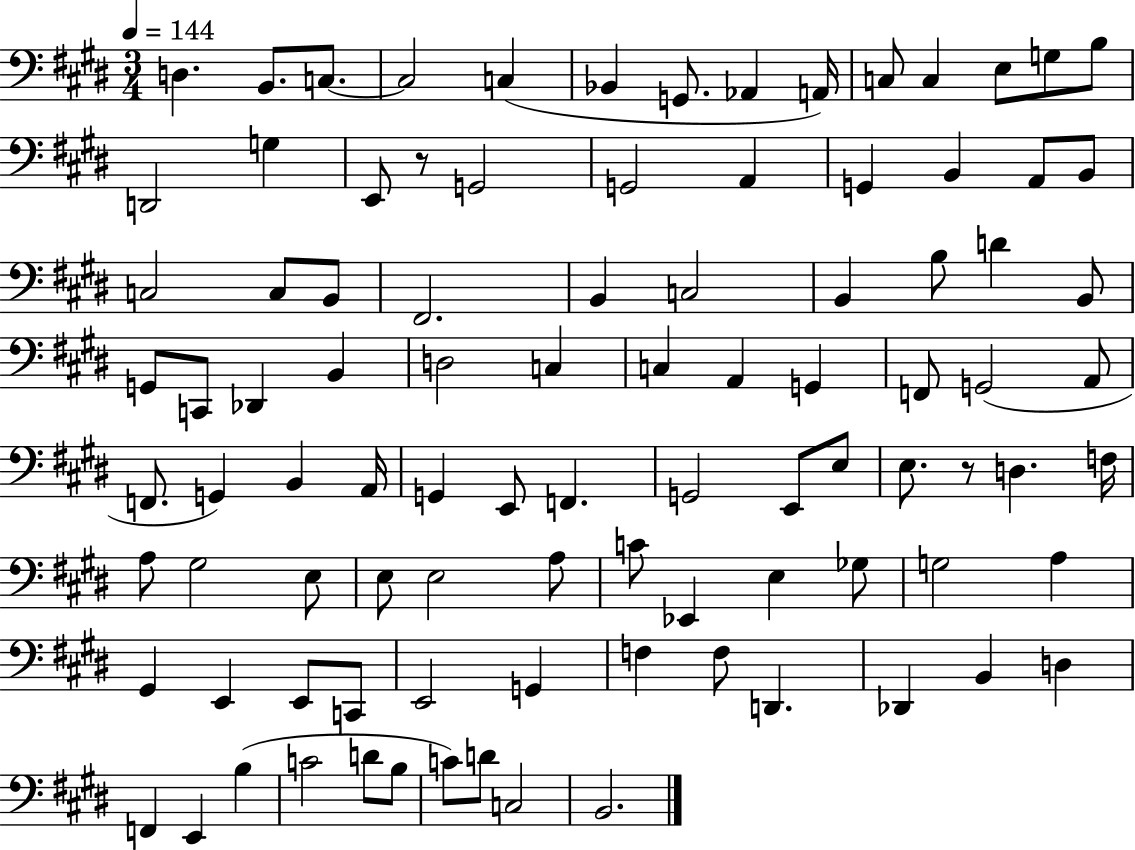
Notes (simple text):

D3/q. B2/e. C3/e. C3/h C3/q Bb2/q G2/e. Ab2/q A2/s C3/e C3/q E3/e G3/e B3/e D2/h G3/q E2/e R/e G2/h G2/h A2/q G2/q B2/q A2/e B2/e C3/h C3/e B2/e F#2/h. B2/q C3/h B2/q B3/e D4/q B2/e G2/e C2/e Db2/q B2/q D3/h C3/q C3/q A2/q G2/q F2/e G2/h A2/e F2/e. G2/q B2/q A2/s G2/q E2/e F2/q. G2/h E2/e E3/e E3/e. R/e D3/q. F3/s A3/e G#3/h E3/e E3/e E3/h A3/e C4/e Eb2/q E3/q Gb3/e G3/h A3/q G#2/q E2/q E2/e C2/e E2/h G2/q F3/q F3/e D2/q. Db2/q B2/q D3/q F2/q E2/q B3/q C4/h D4/e B3/e C4/e D4/e C3/h B2/h.